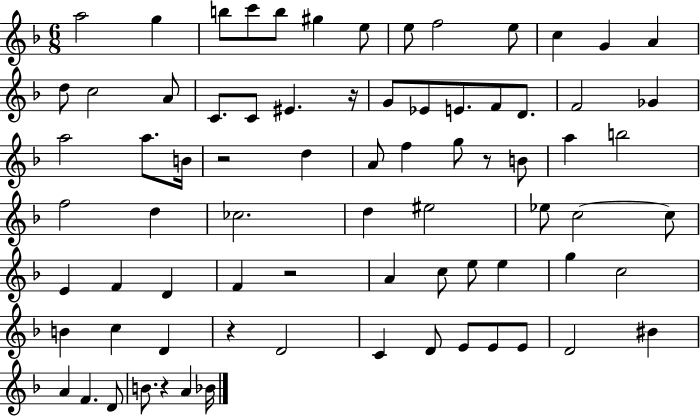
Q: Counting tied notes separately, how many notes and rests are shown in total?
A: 77